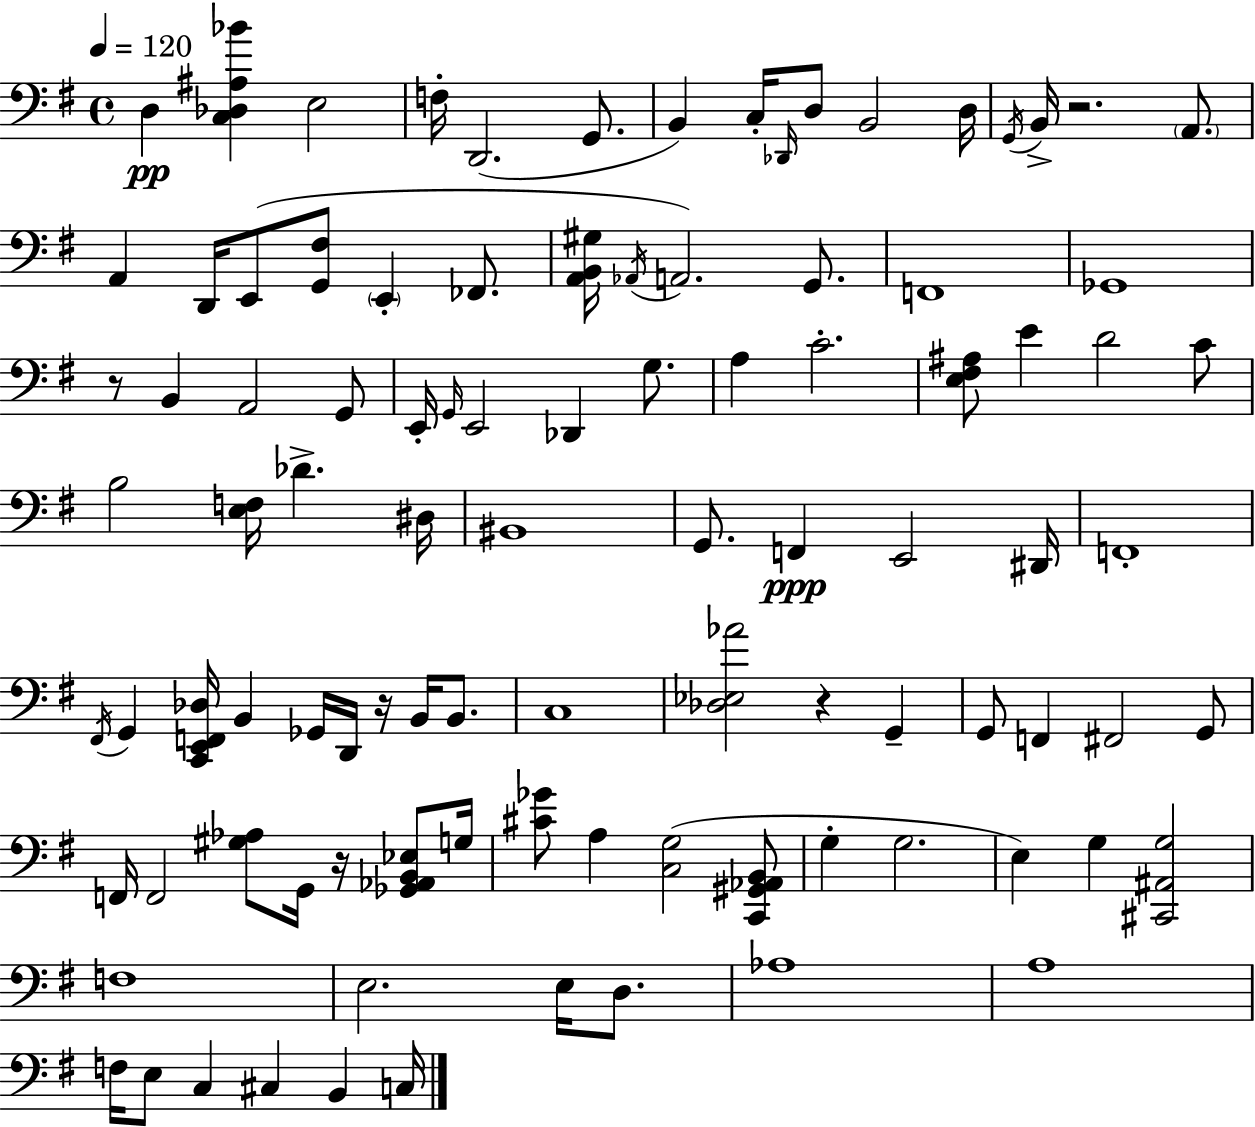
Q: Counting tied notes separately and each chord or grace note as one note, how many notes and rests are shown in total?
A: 98